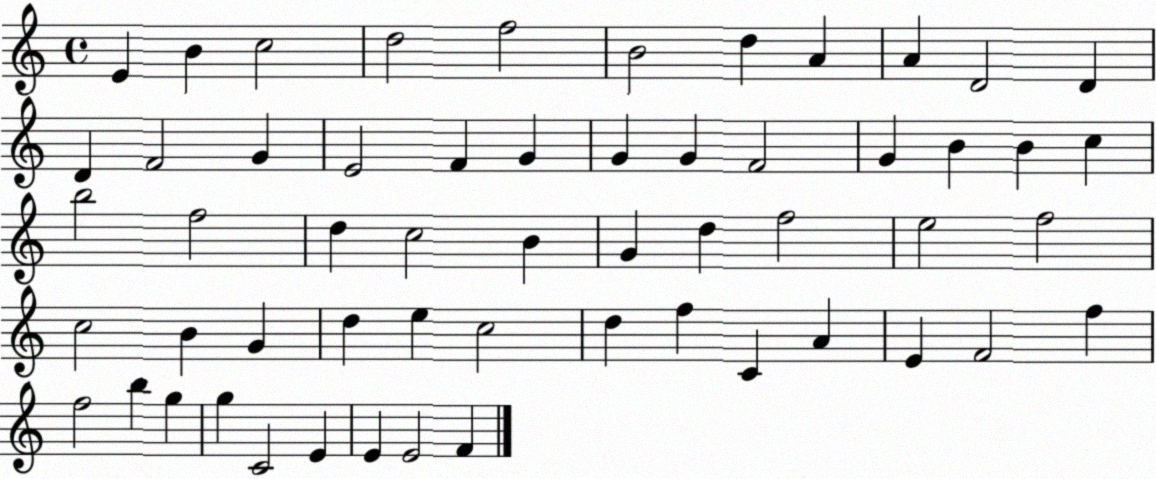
X:1
T:
M:C
L:1/8
K:C
E2 B2 c4 | d4 f4 | B4 d2 A2 | A2 D4 D2 |
D2 F4 G2 | E4 F2 G2 | G2 G2 F4 | G2 B2 B2 c2 |
b4 f4 | d2 c4 B2 | G2 d2 f4 | e4 f4 |
c4 B2 G2 | d2 e2 c4 | d2 f2 C2 A2 | E2 F4 f2 |
f4 b2 g2 | g2 C4 E2 | E2 E4 F2 |]